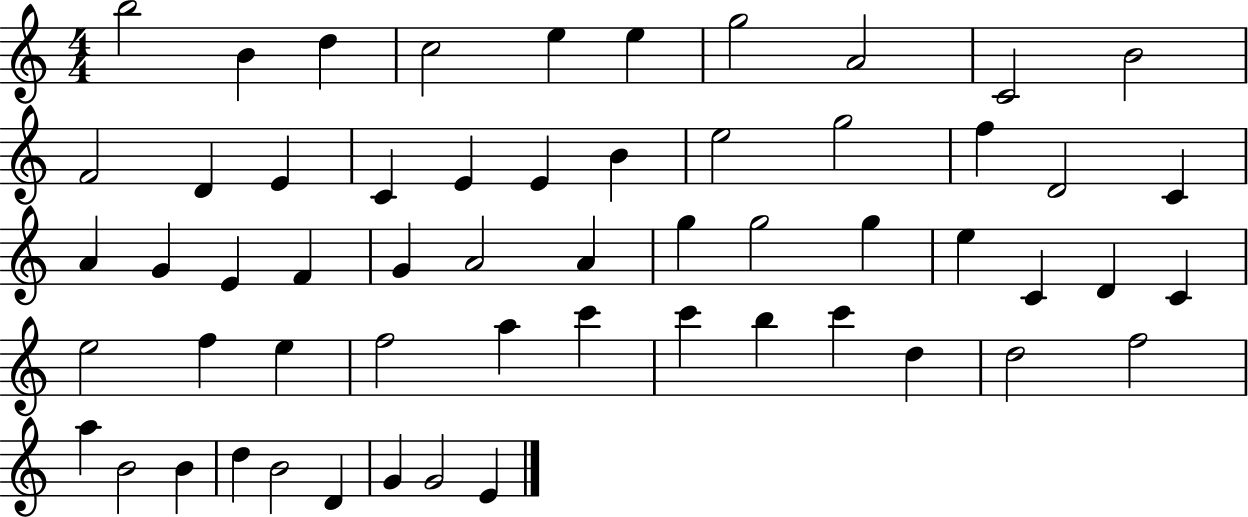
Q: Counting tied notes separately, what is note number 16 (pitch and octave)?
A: E4